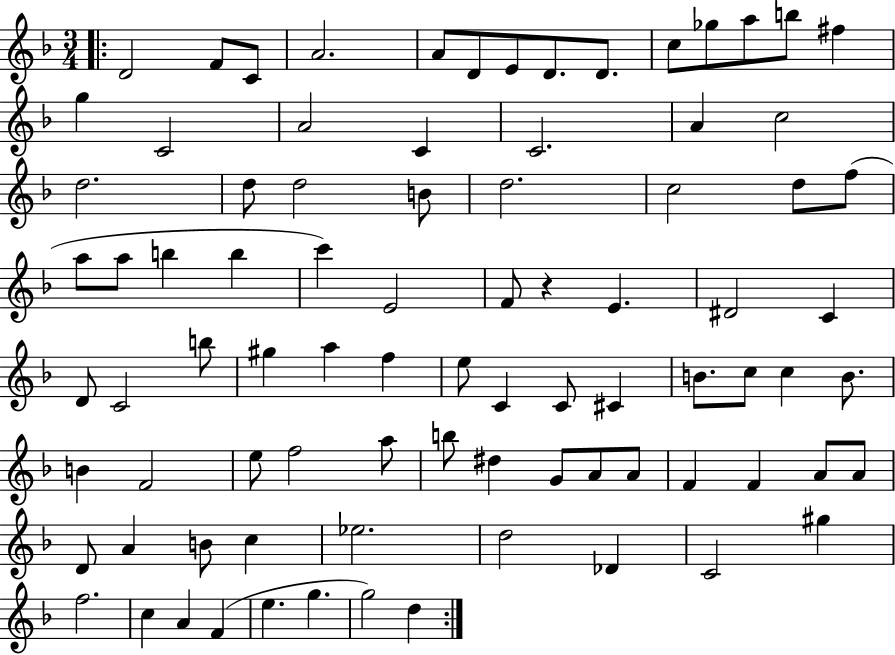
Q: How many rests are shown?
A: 1